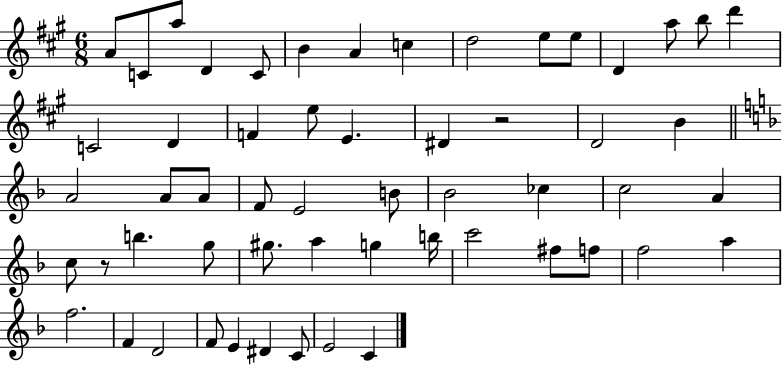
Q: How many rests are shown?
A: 2